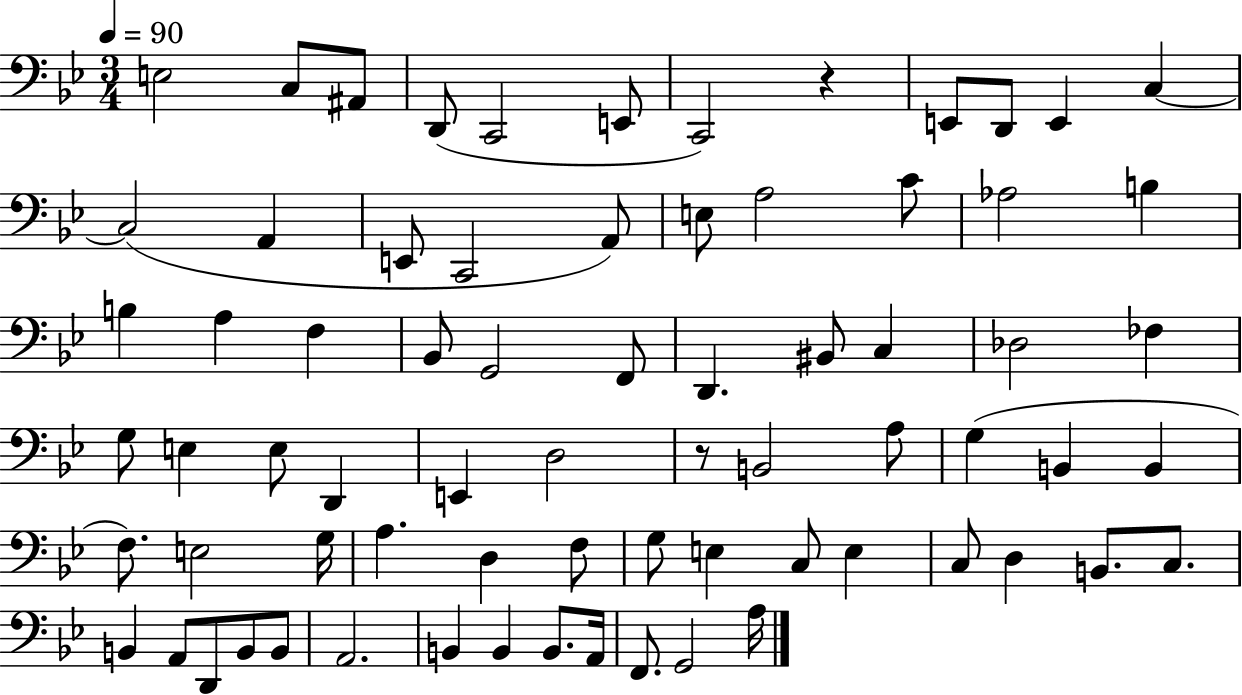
{
  \clef bass
  \numericTimeSignature
  \time 3/4
  \key bes \major
  \tempo 4 = 90
  e2 c8 ais,8 | d,8( c,2 e,8 | c,2) r4 | e,8 d,8 e,4 c4~ | \break c2( a,4 | e,8 c,2 a,8) | e8 a2 c'8 | aes2 b4 | \break b4 a4 f4 | bes,8 g,2 f,8 | d,4. bis,8 c4 | des2 fes4 | \break g8 e4 e8 d,4 | e,4 d2 | r8 b,2 a8 | g4( b,4 b,4 | \break f8.) e2 g16 | a4. d4 f8 | g8 e4 c8 e4 | c8 d4 b,8. c8. | \break b,4 a,8 d,8 b,8 b,8 | a,2. | b,4 b,4 b,8. a,16 | f,8. g,2 a16 | \break \bar "|."
}